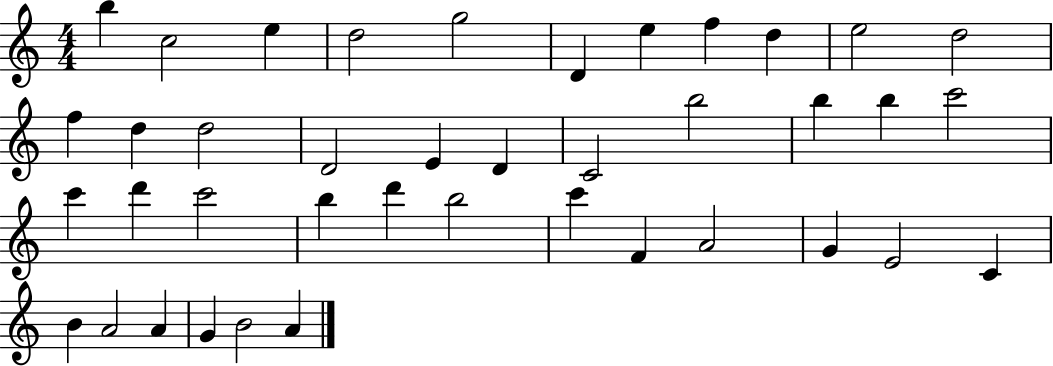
X:1
T:
M:4/4
L:1/8
K:C
b2 c4 e2 | d4 g4 | D2 e2 f2 d2 | e4 d4 |
f2 d2 d4 | D4 E2 D2 | C4 b4 | b2 b2 c'4 |
c'2 d'2 c'4 | b2 d'2 b4 | c'2 F2 A4 | G2 E4 C2 |
B2 A4 A2 | G2 B4 A2 |]